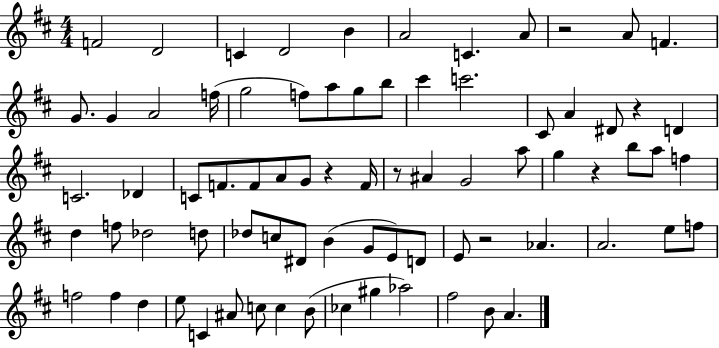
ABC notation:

X:1
T:
M:4/4
L:1/8
K:D
=F4 D4 | =C2 D4 B2 | A4 =C3 A | z4 A =F3 |
G3/2 G2 A4 (=f/2 | g4 =f) a g b | c'2 =c'6 | C A2 ^D z2 =D2 |
=C6 _D2 | =C =F3/2 =F A G z2 =F/2 | z ^A2 G4 =a | g2 z2 b a =f2 |
d2 =f _d4 =d | _d =c ^D (B2 G E) =D | E z4 _A3 | A6 e =f |
=f4 =f2 d2 | e =C2 ^A =c =c2 (B | _c2 ^g2 _a4) | f4 B A3 |]